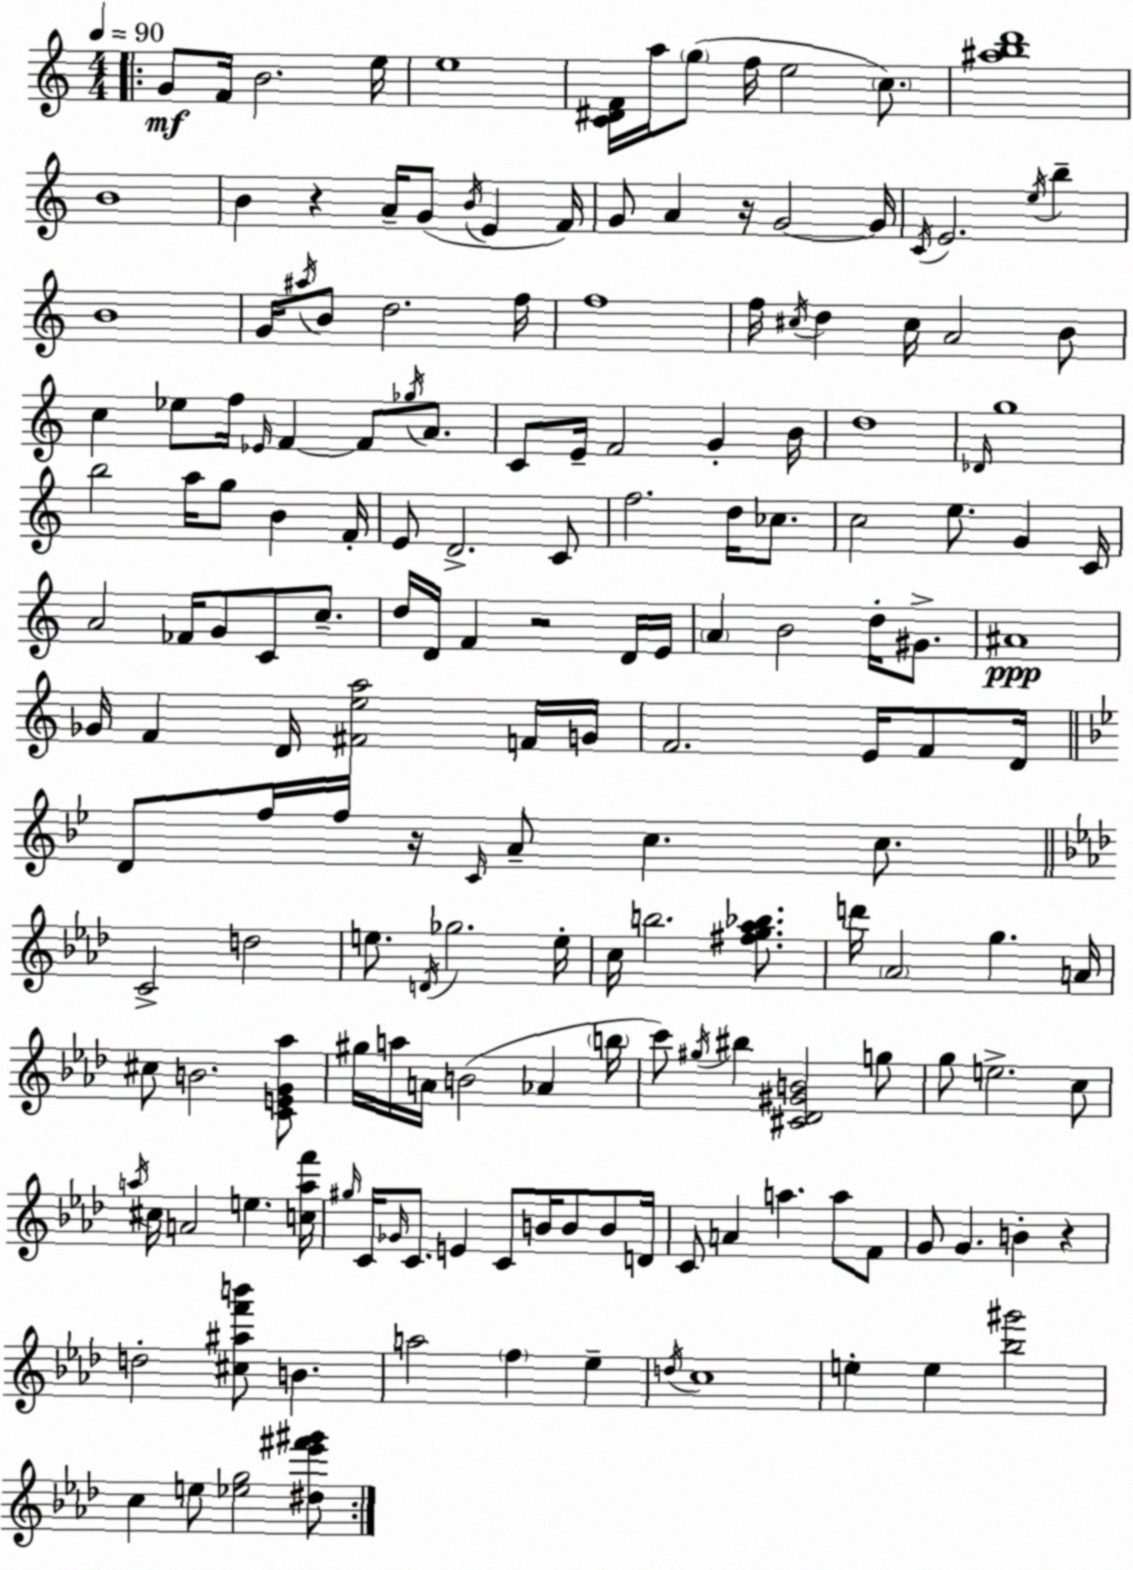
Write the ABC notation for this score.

X:1
T:
M:4/4
L:1/8
Q:1/4=90
K:C
|: !mf!G F/2 B6 e/2 | e8 | [C^DF]/2 a/2 (g f/2 e4 c3/2) | [^abd']8 |
B8 | B2 z2 !tenuto!A/2 (G {/B/2} E2 F/2) | G A2 z/2 G4- G/2 | {/C/2} E6 {/e/2} !tenuto!b2 |
B8 | G/2 {/^a/2} B d6 f/2 | f8 | f/2 {/^c/2} d2 ^c/2 A4 B |
c2 _e f/2 {_E/2} F2- F {/_g/2} A3/2 | C !tenuto!E/2 F4 .G2 B/2 | d8 | {_D/2} g8 |
b4 a/2 g B2 .F/2 | E !accent!D6 C | f6 d/2 _c3/2 | c4 e3/2 G2 C/2 |
A4 _F/2 G C !tenuto!c3/2 | d/2 D/2 F2 z4 D/2 E/2 | A2 B4 .d/2 !accent!^G3/2 | !ppp!^A8 |
_G/2 F2 D/2 [^Fea]4 =F/2 =G/2 | F6 E/2 F D/2 ||
K:Bb
D f/2 f/2 z/2 {C/2} !tenuto!A c3 c3/2 ||
K:Fm
!accent!C4 =d4 | =e3/2 {/=D/2} _g6 .=e/2 | c/2 =b6 [^fga_b]3/2 | =d'/2 A4 g3 =A/2 |
^c =B6 [=C=EGa] | ^g/2 =a/2 =A/2 (=B4 _A2 =b/2 | c') {/^g/2} ^b2 [^CD^G=B]4 =g | g !accent!=e6 c |
{/=a/2} ^c/2 =A4 =e3 [=c=af']/2 | {^g/2} C/2 {_G/2} C3/2 =E2 C =B/2 =B =B =D/2 | C =A2 =a3 =a F | G G3 .=B2 z2 |
.=d4 [^c^af'=b'] =B3 | =a4 f2 !tenuto!e2 | {/=d/2} c8 | .=e2 =e2 [b^g']4 |
c2 =e [_eg]4 [^d_e'^f'^g'] :|